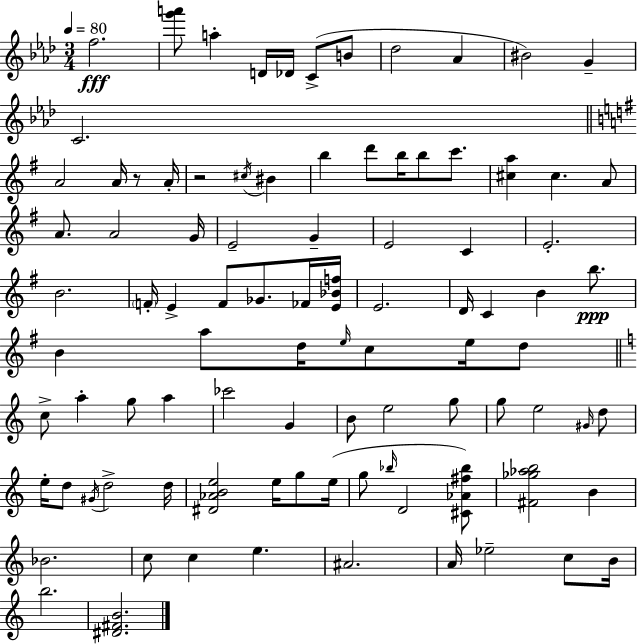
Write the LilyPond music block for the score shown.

{
  \clef treble
  \numericTimeSignature
  \time 3/4
  \key f \minor
  \tempo 4 = 80
  f''2.\fff | <g''' a'''>8 a''4-. d'16 des'16 c'8->( b'8 | des''2 aes'4 | bis'2) g'4-- | \break c'2. | \bar "||" \break \key g \major a'2 a'16 r8 a'16-. | r2 \acciaccatura { cis''16 } bis'4 | b''4 d'''8 b''16 b''8 c'''8. | <cis'' a''>4 cis''4. a'8 | \break a'8. a'2 g'16 | e'2-- g'4-- | e'2 c'4 | e'2.-. | \break b'2. | \parenthesize f'16-. e'4-> f'8 ges'8. fes'16 <e' bes' f''>16 | e'2. | d'16 c'4 b'4 b''8.\ppp | \break b'4 a''8 d''16 \grace { e''16 } c''8 e''16 d''8 | \bar "||" \break \key c \major c''8-> a''4-. g''8 a''4 | ces'''2 g'4 | b'8 e''2 g''8 | g''8 e''2 \grace { gis'16 } d''8 | \break e''16-. d''8 \acciaccatura { gis'16 } d''2-> d''16 | <dis' aes' b' e''>2 e''16 g''8 e''16( | g''8 \grace { bes''16 } d'2 <cis' aes' fis'' bes''>8) | <fis' ges'' aes'' b''>2 b'4 | \break bes'2. | c''8 c''4 e''4. | ais'2. | a'16 ees''2-- c''8 b'16 | \break b''2. | <dis' fis' b'>2. | \bar "|."
}